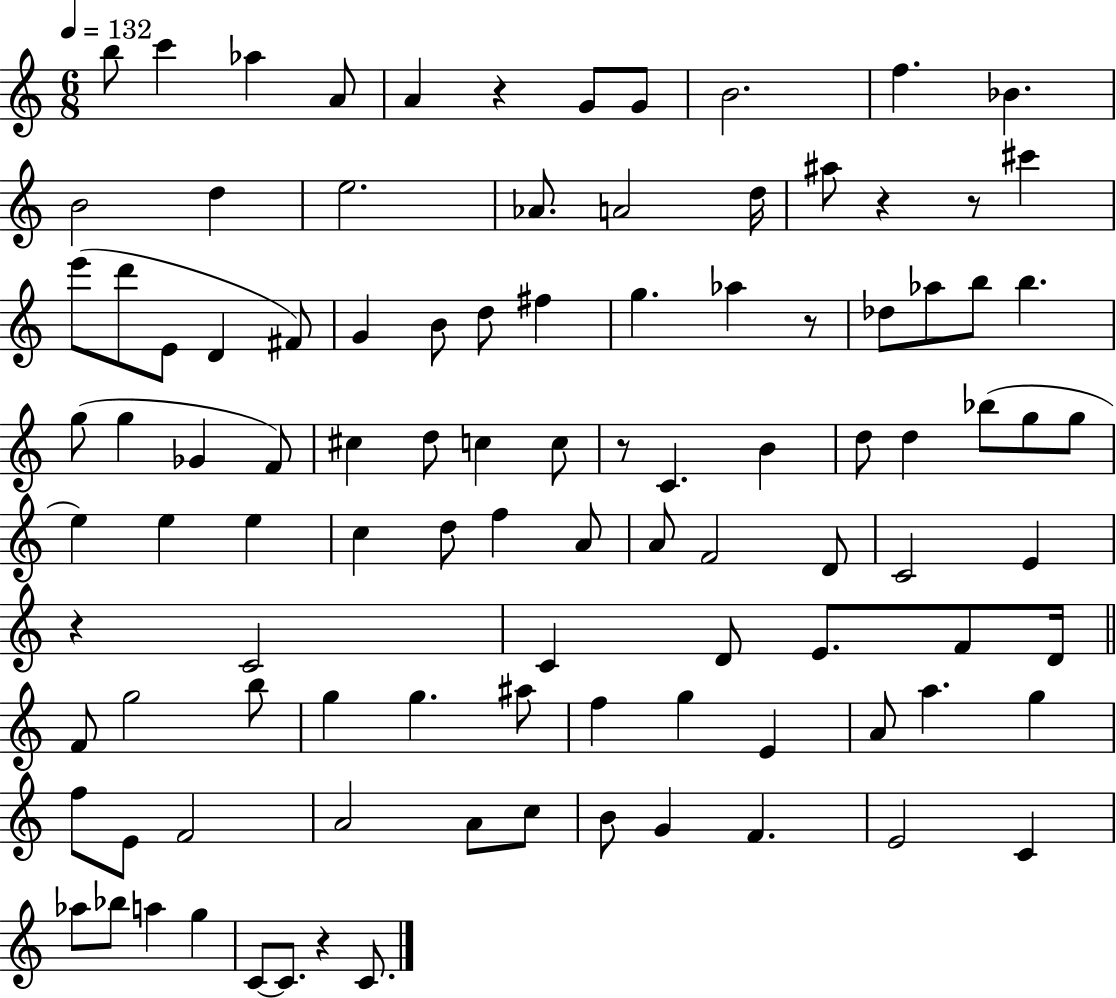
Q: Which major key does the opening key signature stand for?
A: C major